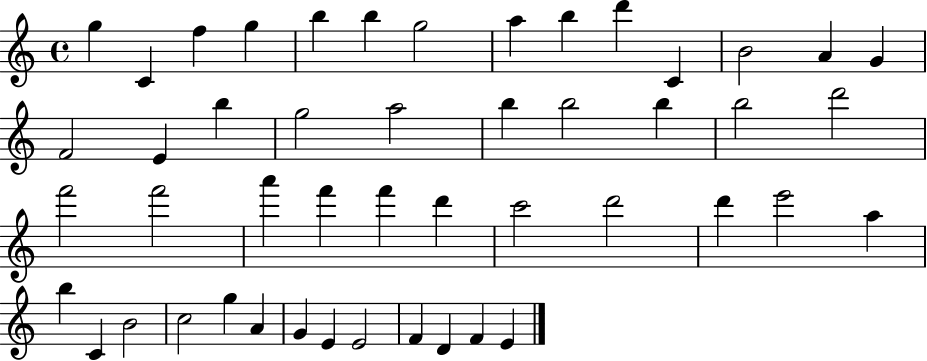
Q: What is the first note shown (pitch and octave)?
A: G5